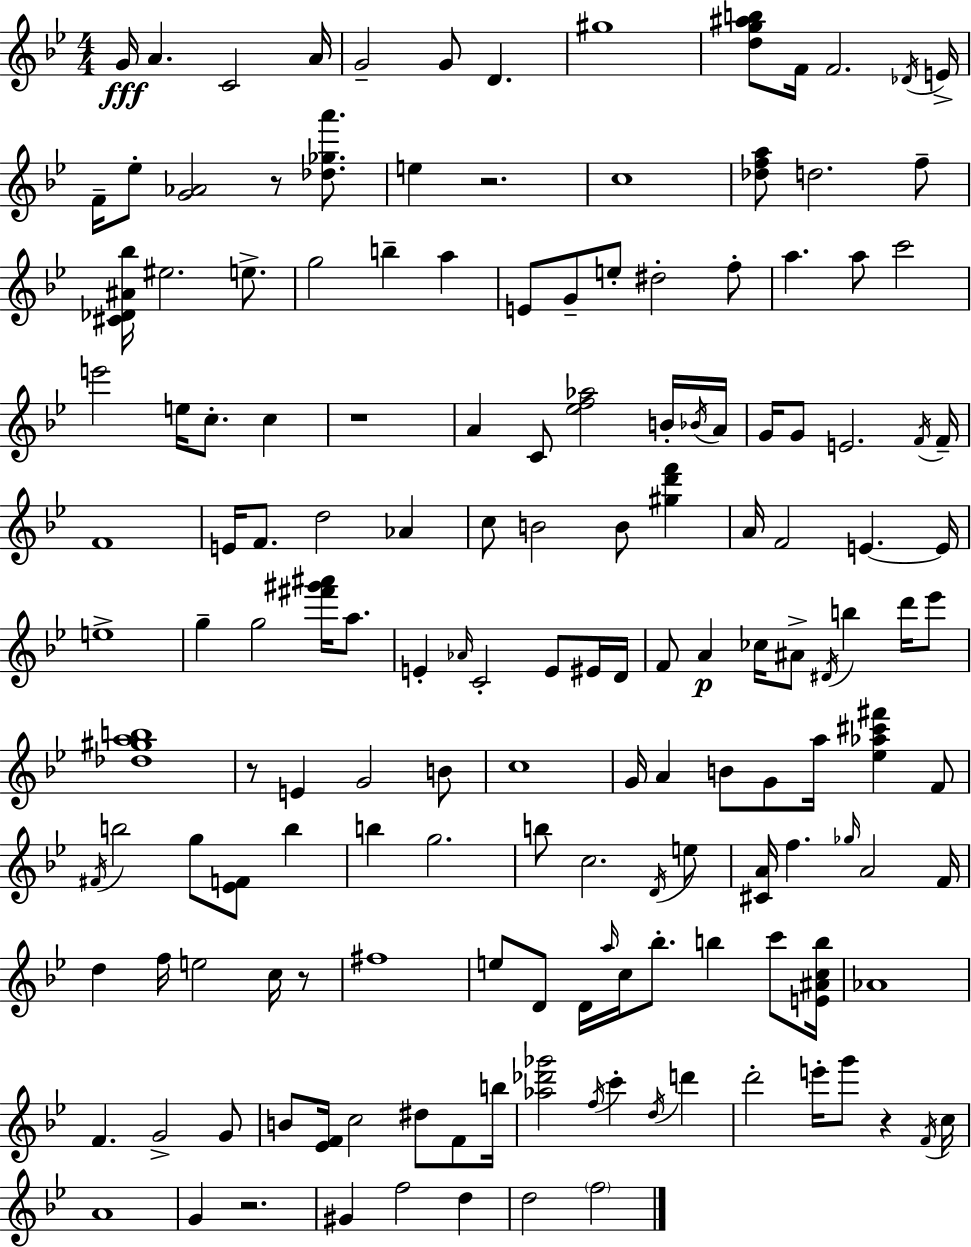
X:1
T:
M:4/4
L:1/8
K:Bb
!fff!G/2 A3 C4 A/2 | !tenuto!G4 G D3 | ^g8 | [dg^a=b] F/2 F6 {/_D/2} !accent!=E/2 |
!tenuto!F/2 .e [G_A]4 z [_d_g=a']3/2 | =e2 z6 | c8 | [_dfa] =d6 !tenuto!f |
[^C_D^Ab]/2 ^e6 !accent!=e3/2 | g4 !tenuto!=b2 a2 | =E !tenuto!G .=e .^d4 .f | a3 a c'4 |
=e'4 =e/2 .c3/2 c2 | z8 | A2 C [ef_a]4 .=B/2 {/_B/2} =A/2 | G/2 G =E6 {/F/2} !tenuto!F/2 |
F8 | =E/2 F3/2 d4 _A2 | c =B4 =B [^gd'f']2 | A/2 F4 =E3- =E/2 |
!accent!=e8 | !tenuto!g2 g4 [^f'^g'^a']/2 =a3/2 | .=E2 {_A/2} .C4 =E ^E/2 D/2 | F !p!A2 _c/2 !accent!^A {/^D/2} =b2 =d'/2 e' |
[_d^ga=b]8 | z =E2 G4 =B | c8 | G/2 A2 =B G a/2 [e_a^c'^f']2 =F |
{/^F/2} =b4 g [E=F] =b2 | =b2 g6 | =b c6 {/D/2} =e | [^CA]/2 f3 {_g/2} A4 F/2 |
d2 f/2 =e4 c/2 z | ^f8 | =e D D/2 {a/2} c/2 .b3/2 =b2 c' [=E^Ac=b]/2 | _A8 |
F3 !accent!G4 G | =B [EF]/2 c4 ^d F =b/2 | [_a_d'_g']4 {/f/2} .c'2 {/=d/2} =d'2 | .d'4 .=e'/2 g' z2 {/F/2} c/2 |
A8 | G2 z6 | ^G2 f4 d2 | d4 f4 |]